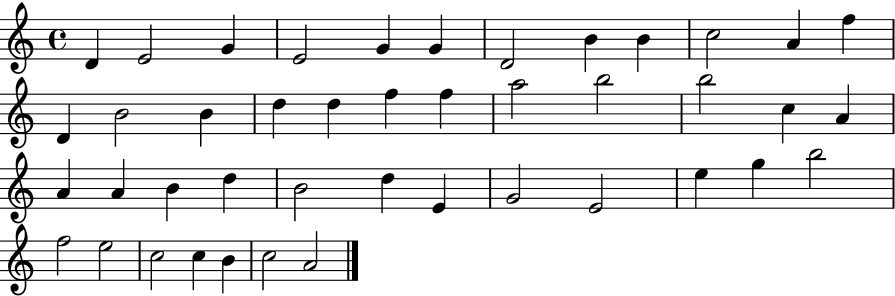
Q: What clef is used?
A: treble